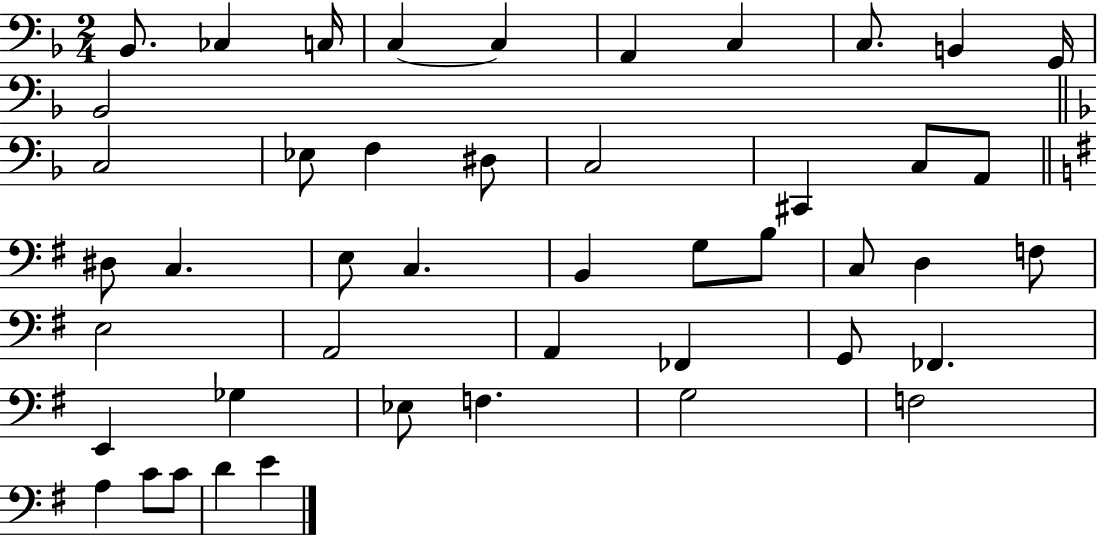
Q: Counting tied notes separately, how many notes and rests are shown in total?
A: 46